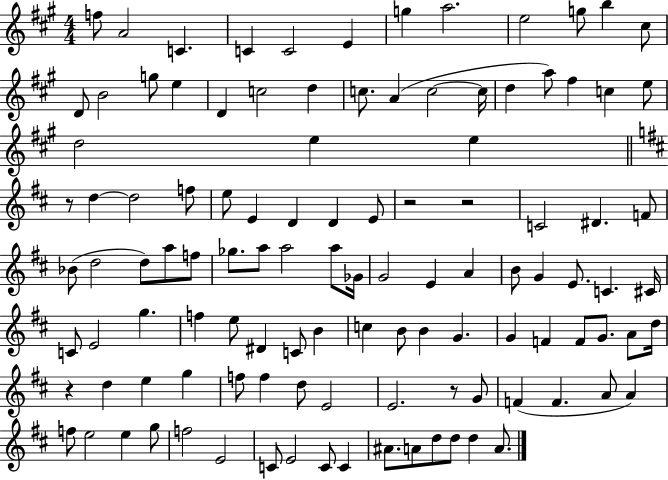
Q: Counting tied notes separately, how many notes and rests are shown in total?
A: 112